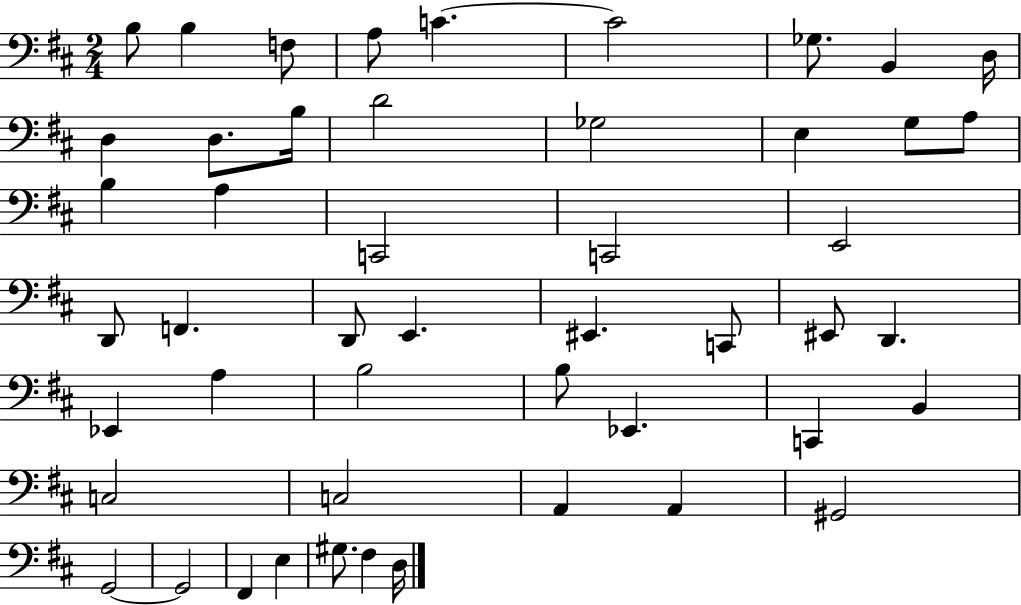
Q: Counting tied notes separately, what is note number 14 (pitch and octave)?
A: Gb3